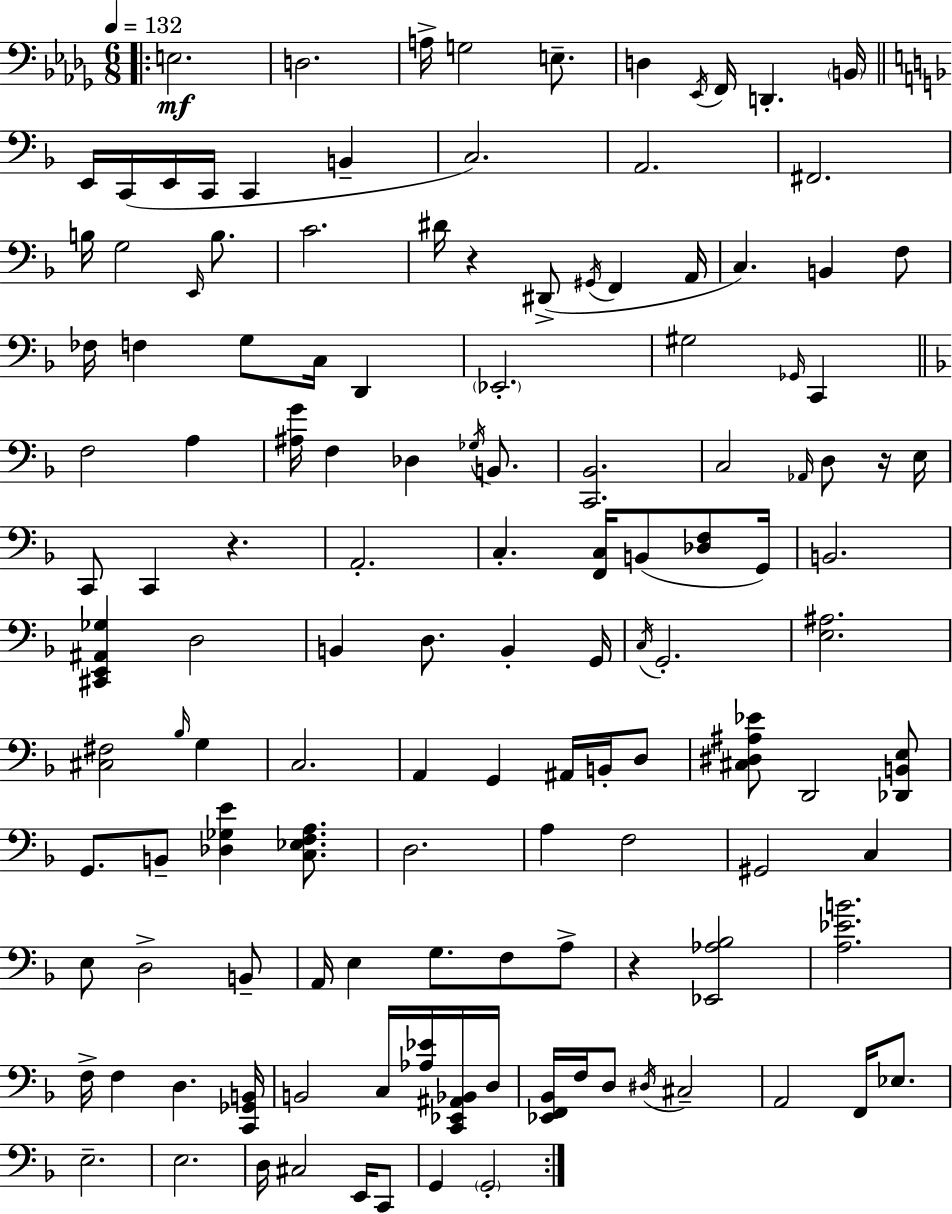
{
  \clef bass
  \numericTimeSignature
  \time 6/8
  \key bes \minor
  \tempo 4 = 132
  \repeat volta 2 { \bar ".|:" e2.\mf | d2. | a16-> g2 e8.-- | d4 \acciaccatura { ees,16 } f,16 d,4.-. \parenthesize b,16 | \break \bar "||" \break \key d \minor e,16 c,16( e,16 c,16 c,4 b,4-- | c2.) | a,2. | fis,2. | \break b16 g2 \grace { e,16 } b8. | c'2. | dis'16 r4 dis,8->( \acciaccatura { gis,16 } f,4 a,16 | c4.) b,4 f8 | \break fes16 f4 g8 c16 d,4 | \parenthesize ees,2.-. | gis2 \grace { ges,16 } c,4 | \bar "||" \break \key f \major f2 a4 | <ais g'>16 f4 des4 \acciaccatura { ges16 } b,8. | <c, bes,>2. | c2 \grace { aes,16 } d8 r16 e16 | \break c,8 c,4 r4. | a,2.-. | c4.-. <f, c>16 b,8( <des f>8 g,16) | b,2. | \break <cis, e, ais, ges>4 d2 | b,4 d8. b,4-. g,16 | \acciaccatura { c16 } g,2.-. | <e ais>2. | \break <cis fis>2 \grace { bes16 } g4 | c2. | a,4 g,4 ais,16 b,16-. d8 | <cis dis ais ees'>8 d,2 <des, b, e>8 | \break g,8. b,8-- <des ges e'>4 <c ees f a>8. | d2. | a4 f2 | gis,2 c4 | \break e8 d2-> b,8-- | a,16 e4 g8. f8 a8-> | r4 <ees, aes bes>2 | <a ees' b'>2. | \break f16-> f4 d4. <c, ges, b,>16 | b,2 c16 <aes ees'>16 <c, ees, ais, bes,>16 d16 | <ees, f, bes,>16 f16 d8 \acciaccatura { dis16 } cis2-- | a,2 f,16 ees8. | \break e2.-- | e2. | d16 cis2 e,16 c,8 | g,4 \parenthesize g,2-. | \break }
}